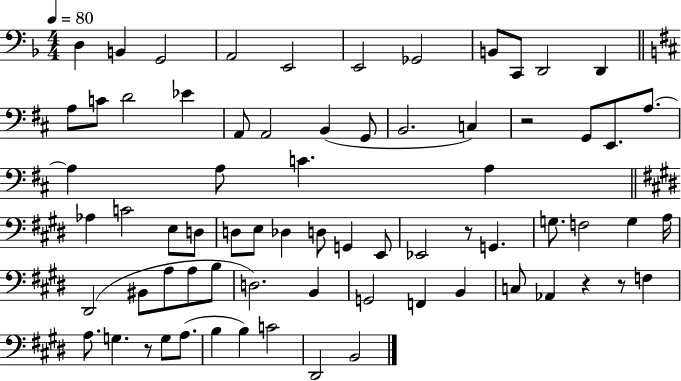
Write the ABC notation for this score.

X:1
T:
M:4/4
L:1/8
Q:1/4=80
K:F clef=bass
D,2 =B,,2 G,,4 | A,,4 E,,4 | E,,4 _G,,4 | =B,, C,, D,,4 D,,2 ||
K:D clef=bass
A, =C D4 _E2 | A,, A,,4 (B,,2 G,, | B,,6 =C,2) | z4 G,, E,,3/2 A,3/2- |
A,2 A, =C3 A,2 ||
K:E clef=bass
_A,2 =C4 E, =D, | =D, E, _D,2 =D, =G,,2 E,, | _E,,4 z =G,,3 | =G,3/2 =F,4 =G,2 A,/2 |
(D,,4 ^B,, A, A, =B, | =D,6) B,,2 | =G,,4 =F,,2 B,,2 | =C, _A,,2 z2 z =F,2 |
A,3/2 =G,3 z =G, (A,3/2 | B,2 B,2) =C4 | D,,4 B,,4 |]